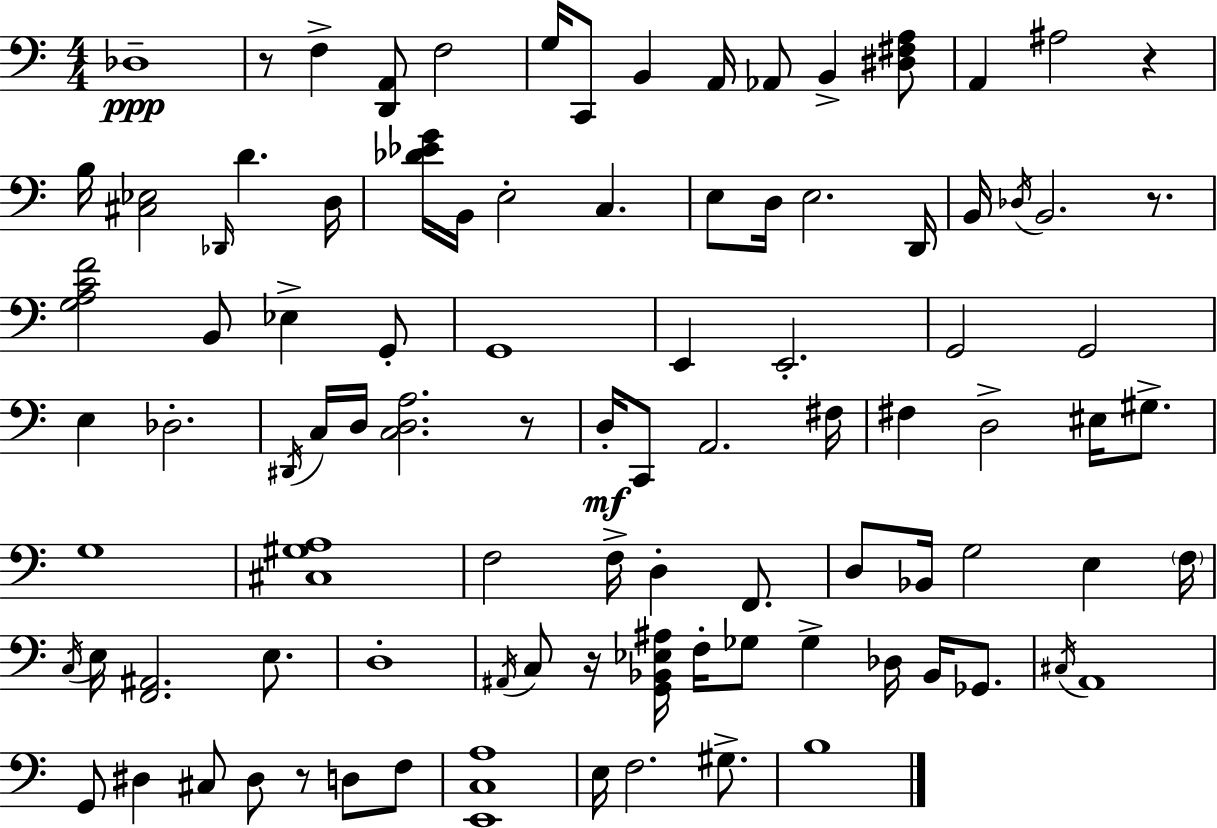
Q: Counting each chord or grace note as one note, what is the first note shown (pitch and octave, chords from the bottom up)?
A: Db3